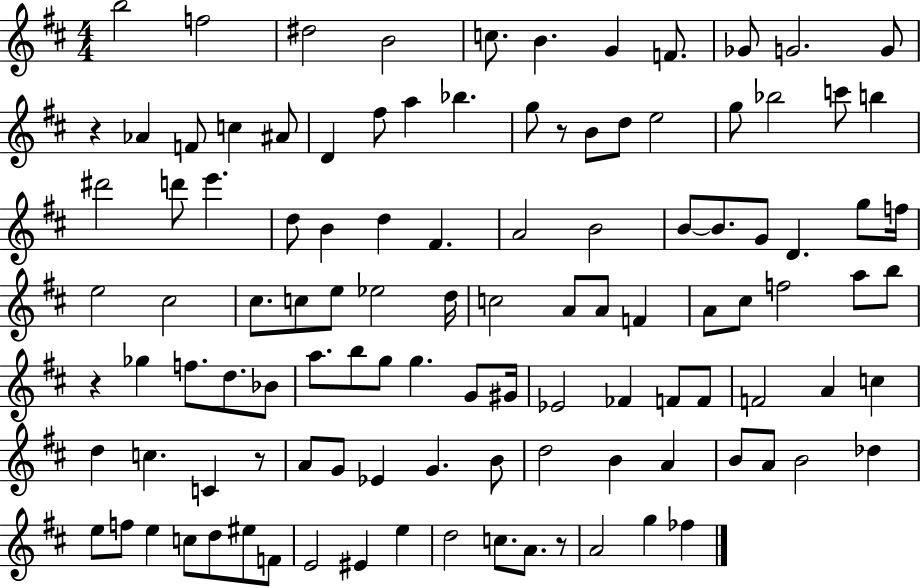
B5/h F5/h D#5/h B4/h C5/e. B4/q. G4/q F4/e. Gb4/e G4/h. G4/e R/q Ab4/q F4/e C5/q A#4/e D4/q F#5/e A5/q Bb5/q. G5/e R/e B4/e D5/e E5/h G5/e Bb5/h C6/e B5/q D#6/h D6/e E6/q. D5/e B4/q D5/q F#4/q. A4/h B4/h B4/e B4/e. G4/e D4/q. G5/e F5/s E5/h C#5/h C#5/e. C5/e E5/e Eb5/h D5/s C5/h A4/e A4/e F4/q A4/e C#5/e F5/h A5/e B5/e R/q Gb5/q F5/e. D5/e. Bb4/e A5/e. B5/e G5/e G5/q. G4/e G#4/s Eb4/h Fb4/q F4/e F4/e F4/h A4/q C5/q D5/q C5/q. C4/q R/e A4/e G4/e Eb4/q G4/q. B4/e D5/h B4/q A4/q B4/e A4/e B4/h Db5/q E5/e F5/e E5/q C5/e D5/e E#5/e F4/e E4/h E#4/q E5/q D5/h C5/e. A4/e. R/e A4/h G5/q Fb5/q